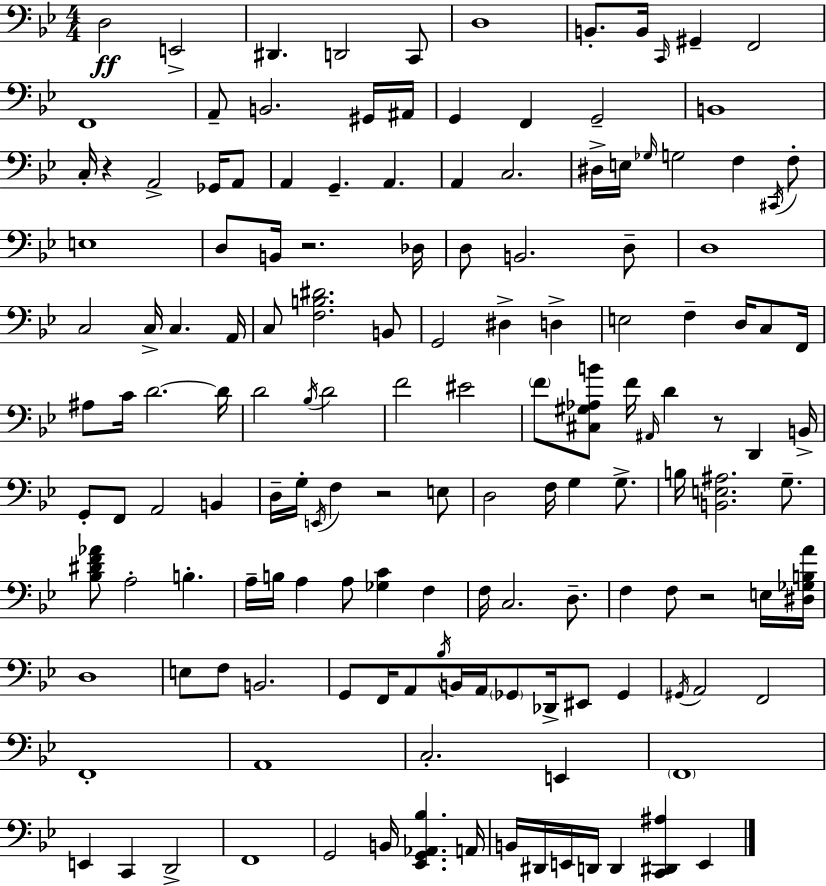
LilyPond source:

{
  \clef bass
  \numericTimeSignature
  \time 4/4
  \key bes \major
  d2\ff e,2-> | dis,4. d,2 c,8 | d1 | b,8.-. b,16 \grace { c,16 } gis,4-- f,2 | \break f,1 | a,8-- b,2. gis,16 ais,16 | g,4 f,4 g,2-- | b,1 | \break c16-. r4 a,2-> ges,16 a,8 | a,4 g,4.-- a,4. | a,4 c2. | dis16-> e16 \grace { ges16 } g2 f4 \acciaccatura { cis,16 } f8-. | \break e1 | d8 b,16 r2. des16 | d8 b,2. d8-- | d1 | \break c2 c16-> c4. a,16 | c8 <f b dis'>2. b,8 | g,2 dis4-> d4-> | e2 f4-- d16 c8 f,16 | \break ais8 c'16 d'2.~ d'16 | d'2 \acciaccatura { bes16 } d'2 | f'2 eis'2 | \parenthesize f'8 <cis gis aes b'>8 f'16 \grace { ais,16 } d'4 r8 d,4 b,16-> | \break g,8-. f,8 a,2 b,4 | d16-- g16-. \acciaccatura { e,16 } f4 r2 e8 | d2 f16 g4 g8.-> | b16 <b, e ais>2. g8.-- | \break <bes dis' f' aes'>8 a2-. b4.-. | a16-- b16 a4 a8 <ges c'>4 f4 | f16 c2. d8.-- | f4 f8 r2 e16 <dis ges b a'>16 | \break d1 | e8 f8 b,2. | g,8 f,16 a,8 \acciaccatura { bes16 } b,16 a,16 \parenthesize ges,8 des,16-> eis,8 ges,4 | \acciaccatura { gis,16 } a,2 f,2 | \break f,1-. | a,1 | c2.-. e,4 | \parenthesize f,1 | \break e,4 c,4 d,2-> | f,1 | g,2 b,16 <ees, g, aes, bes>4. a,16 | b,16 dis,16 e,16 d,16 d,4 <c, dis, ais>4 e,4 | \break \bar "|."
}